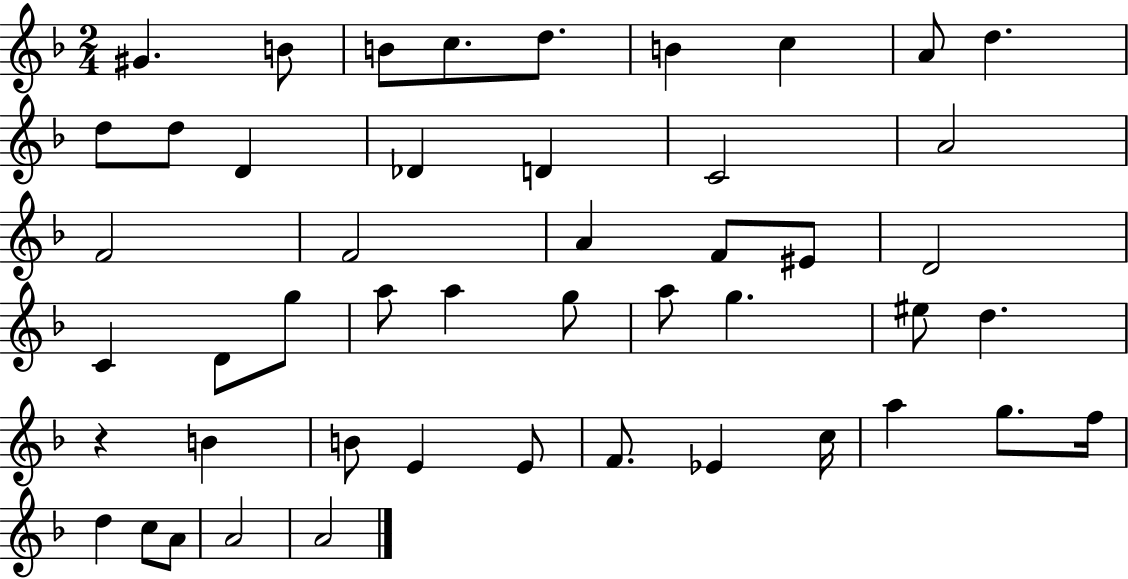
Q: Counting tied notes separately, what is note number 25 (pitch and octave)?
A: G5